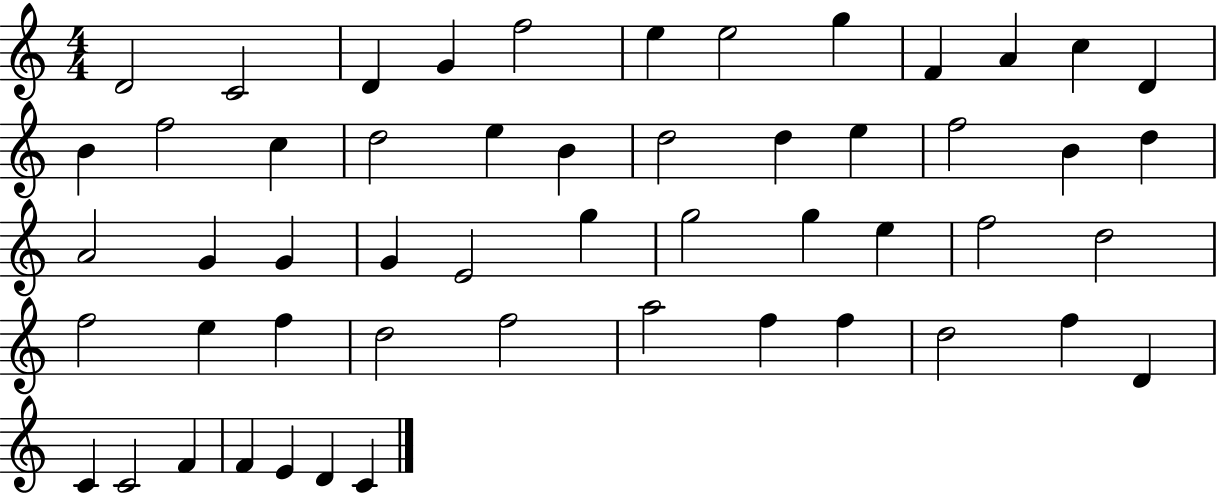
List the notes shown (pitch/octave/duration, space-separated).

D4/h C4/h D4/q G4/q F5/h E5/q E5/h G5/q F4/q A4/q C5/q D4/q B4/q F5/h C5/q D5/h E5/q B4/q D5/h D5/q E5/q F5/h B4/q D5/q A4/h G4/q G4/q G4/q E4/h G5/q G5/h G5/q E5/q F5/h D5/h F5/h E5/q F5/q D5/h F5/h A5/h F5/q F5/q D5/h F5/q D4/q C4/q C4/h F4/q F4/q E4/q D4/q C4/q